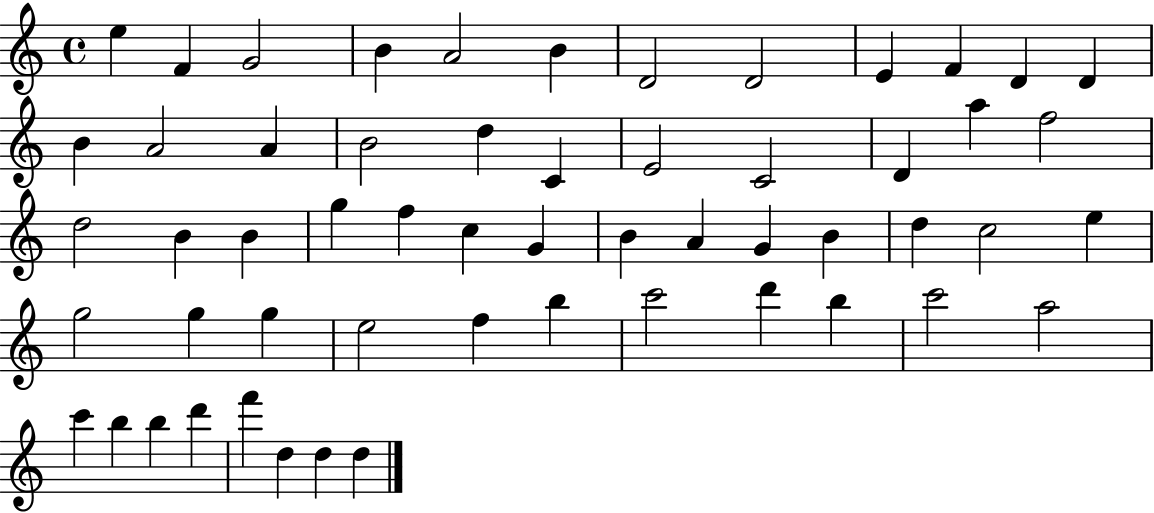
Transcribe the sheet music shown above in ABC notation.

X:1
T:
M:C
L:1/8
K:C
e2 F2 G4 | B2 A4 B2 | D4 D4 | E2 F2 D2 D2 |
B2 A4 A2 | B4 d2 C2 | E4 C4 | D2 a2 f4 |
d4 B2 B2 | g2 f2 c2 G2 | B2 A2 G2 B2 | d2 c4 e2 |
g4 g2 g2 | e4 f2 b2 | c'4 d'2 b2 | c'4 a4 |
c'2 b2 b2 d'2 | f'2 d2 d2 d2 |]